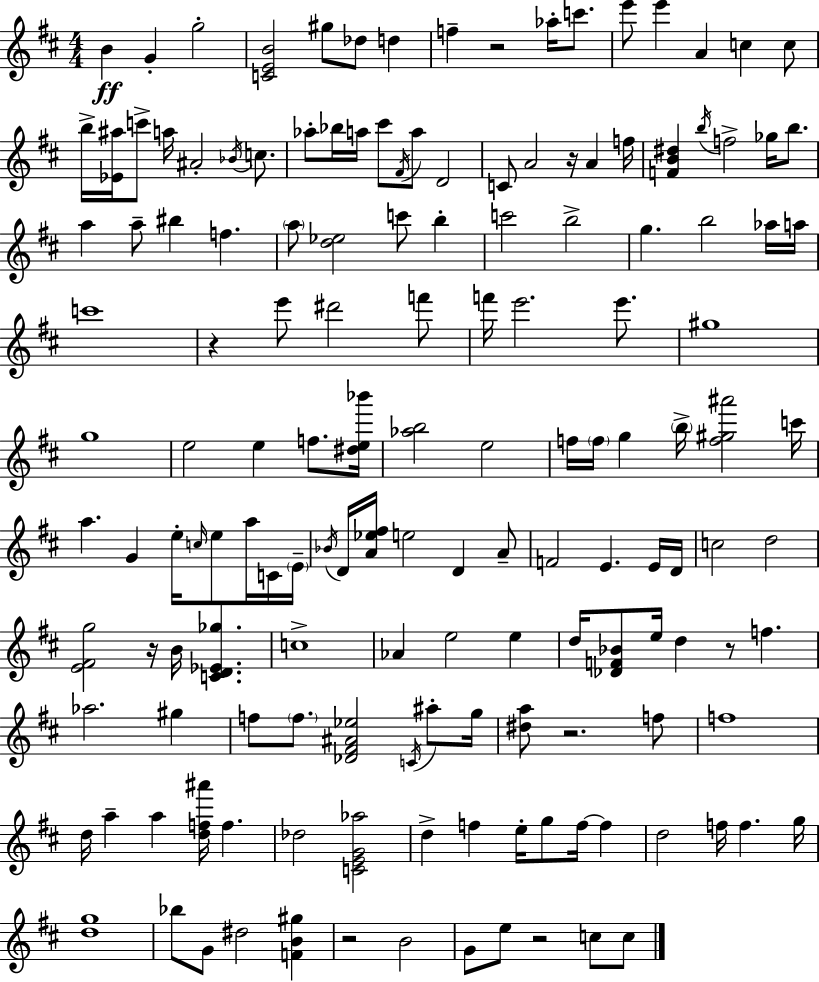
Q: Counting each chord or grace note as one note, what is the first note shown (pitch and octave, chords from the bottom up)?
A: B4